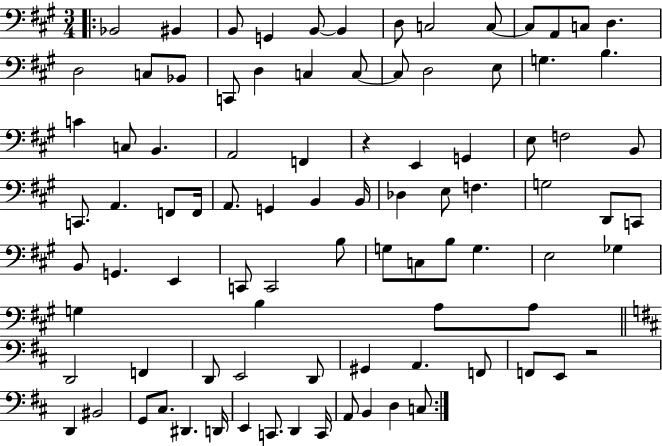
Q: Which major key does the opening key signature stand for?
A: A major